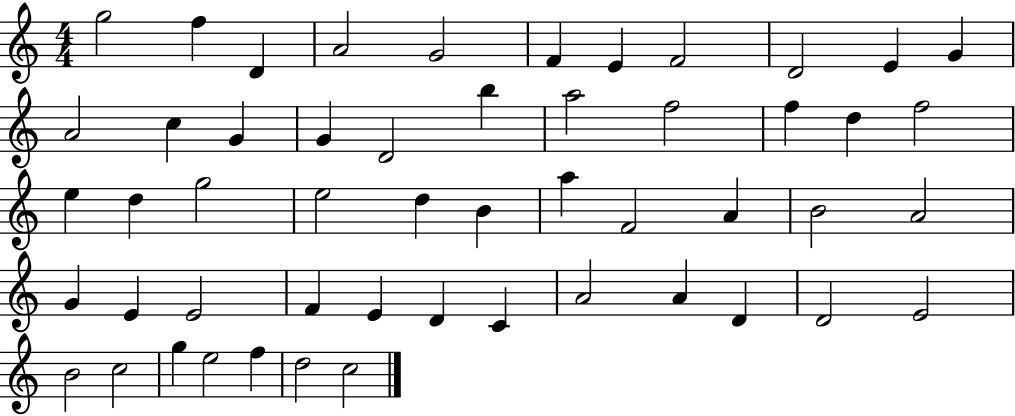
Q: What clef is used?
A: treble